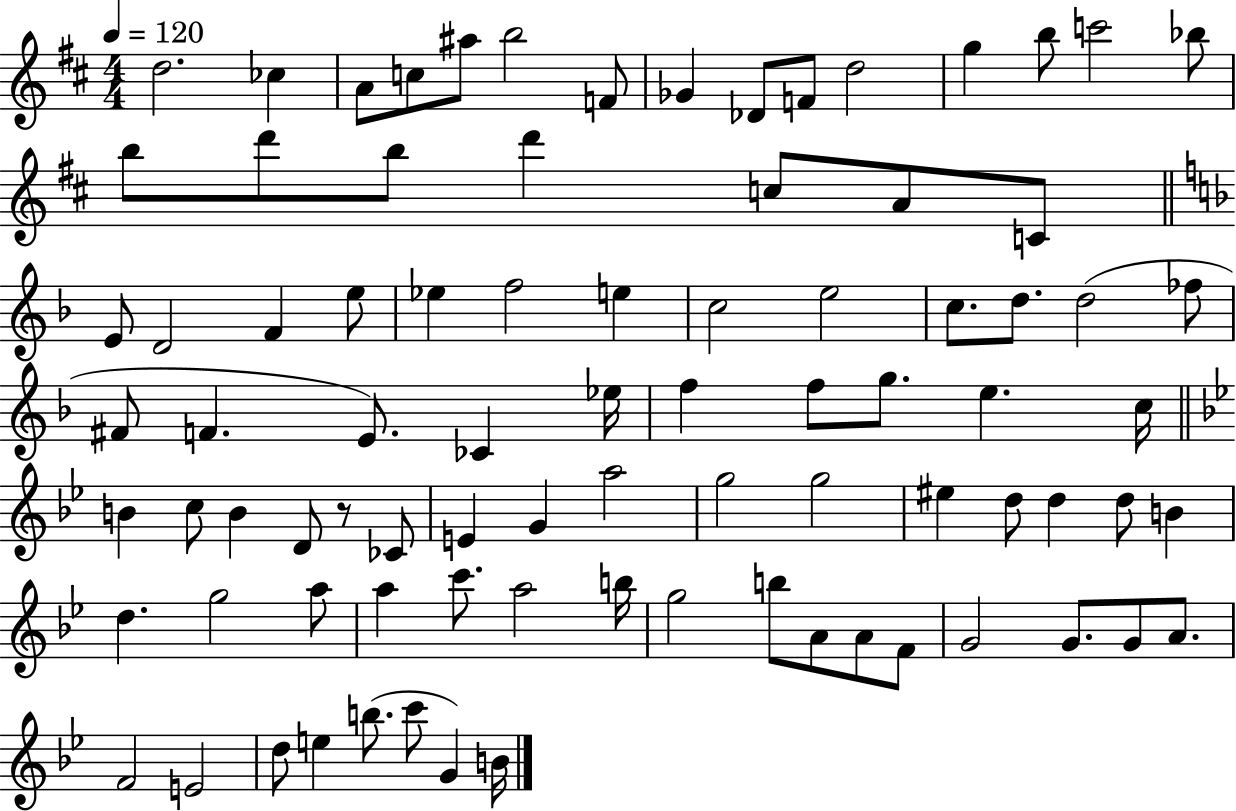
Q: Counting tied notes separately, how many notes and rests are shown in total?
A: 85